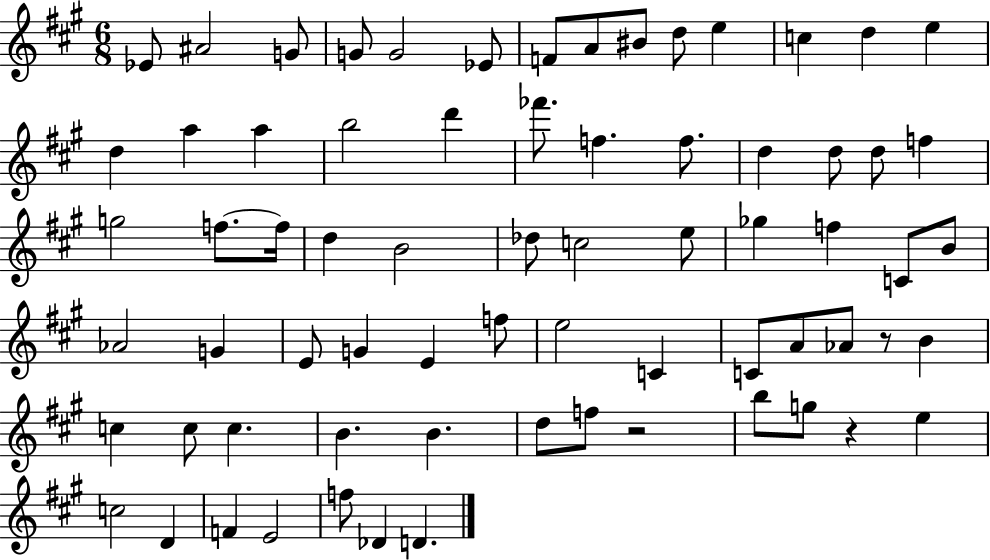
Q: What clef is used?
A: treble